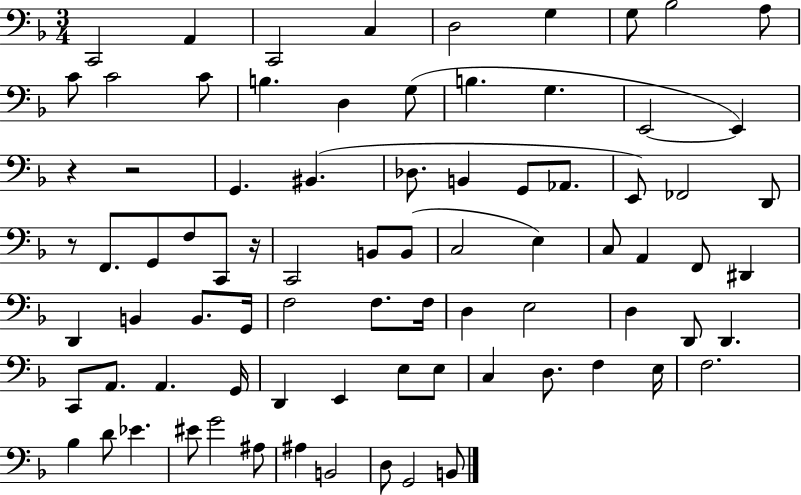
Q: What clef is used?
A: bass